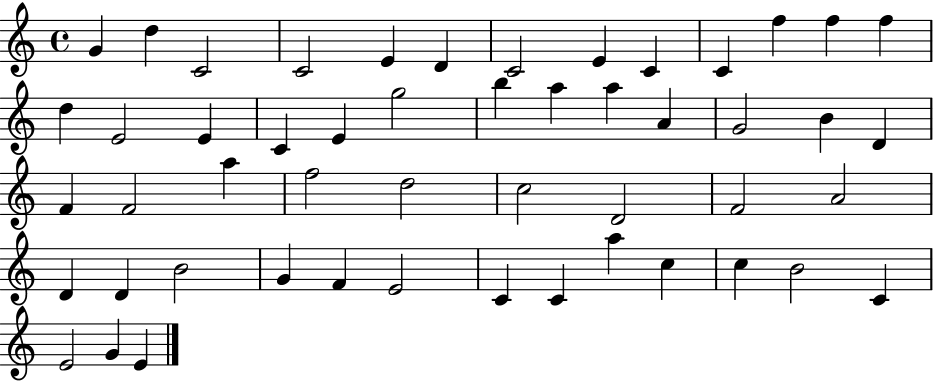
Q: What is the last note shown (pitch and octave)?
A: E4